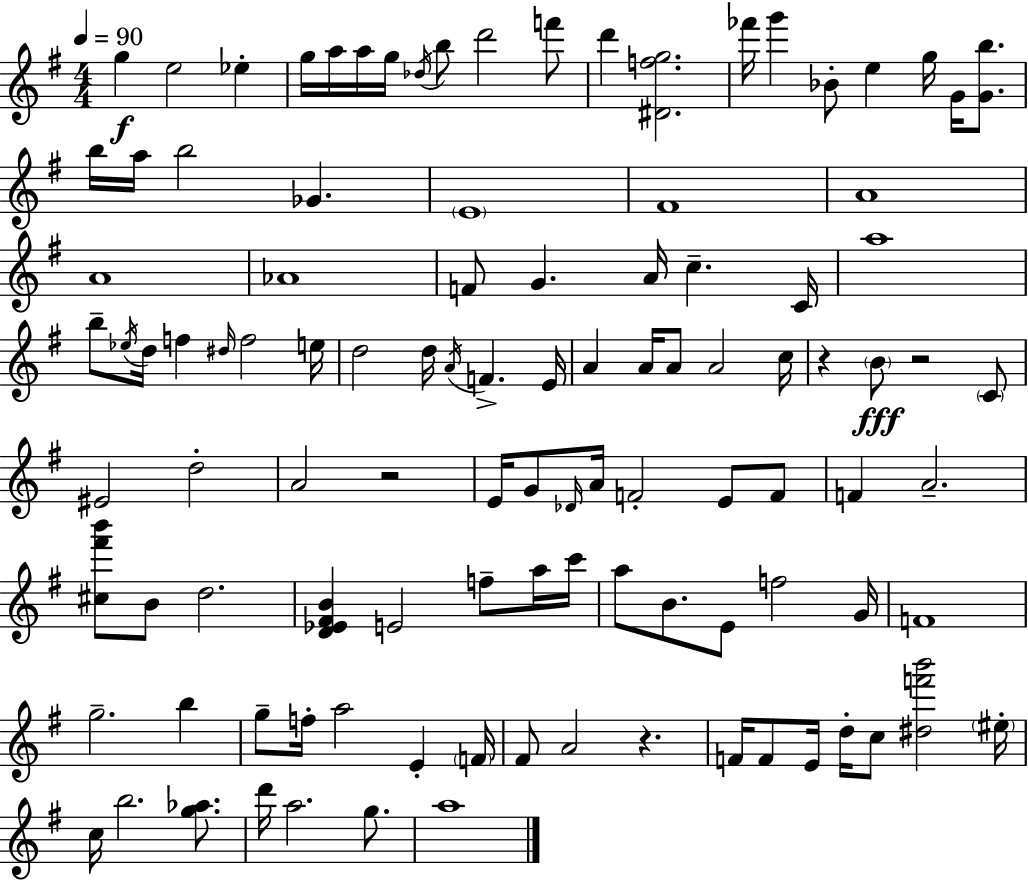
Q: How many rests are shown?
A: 4